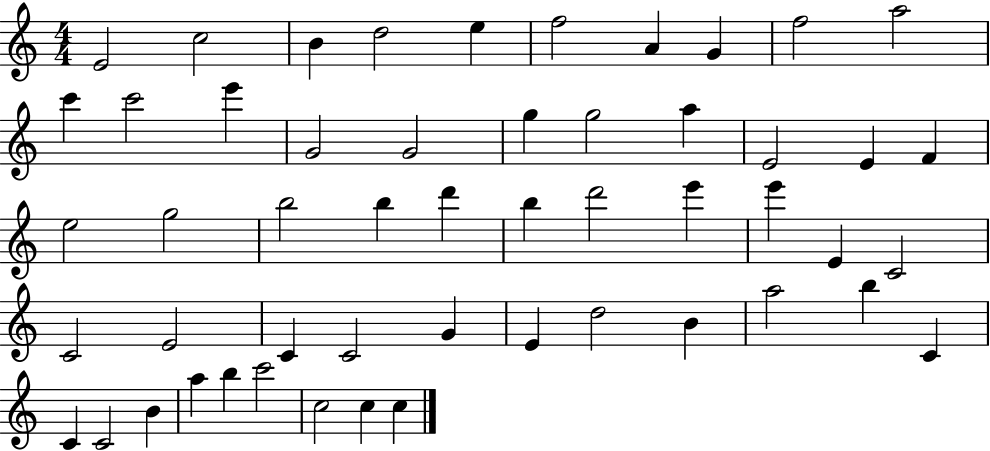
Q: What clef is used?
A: treble